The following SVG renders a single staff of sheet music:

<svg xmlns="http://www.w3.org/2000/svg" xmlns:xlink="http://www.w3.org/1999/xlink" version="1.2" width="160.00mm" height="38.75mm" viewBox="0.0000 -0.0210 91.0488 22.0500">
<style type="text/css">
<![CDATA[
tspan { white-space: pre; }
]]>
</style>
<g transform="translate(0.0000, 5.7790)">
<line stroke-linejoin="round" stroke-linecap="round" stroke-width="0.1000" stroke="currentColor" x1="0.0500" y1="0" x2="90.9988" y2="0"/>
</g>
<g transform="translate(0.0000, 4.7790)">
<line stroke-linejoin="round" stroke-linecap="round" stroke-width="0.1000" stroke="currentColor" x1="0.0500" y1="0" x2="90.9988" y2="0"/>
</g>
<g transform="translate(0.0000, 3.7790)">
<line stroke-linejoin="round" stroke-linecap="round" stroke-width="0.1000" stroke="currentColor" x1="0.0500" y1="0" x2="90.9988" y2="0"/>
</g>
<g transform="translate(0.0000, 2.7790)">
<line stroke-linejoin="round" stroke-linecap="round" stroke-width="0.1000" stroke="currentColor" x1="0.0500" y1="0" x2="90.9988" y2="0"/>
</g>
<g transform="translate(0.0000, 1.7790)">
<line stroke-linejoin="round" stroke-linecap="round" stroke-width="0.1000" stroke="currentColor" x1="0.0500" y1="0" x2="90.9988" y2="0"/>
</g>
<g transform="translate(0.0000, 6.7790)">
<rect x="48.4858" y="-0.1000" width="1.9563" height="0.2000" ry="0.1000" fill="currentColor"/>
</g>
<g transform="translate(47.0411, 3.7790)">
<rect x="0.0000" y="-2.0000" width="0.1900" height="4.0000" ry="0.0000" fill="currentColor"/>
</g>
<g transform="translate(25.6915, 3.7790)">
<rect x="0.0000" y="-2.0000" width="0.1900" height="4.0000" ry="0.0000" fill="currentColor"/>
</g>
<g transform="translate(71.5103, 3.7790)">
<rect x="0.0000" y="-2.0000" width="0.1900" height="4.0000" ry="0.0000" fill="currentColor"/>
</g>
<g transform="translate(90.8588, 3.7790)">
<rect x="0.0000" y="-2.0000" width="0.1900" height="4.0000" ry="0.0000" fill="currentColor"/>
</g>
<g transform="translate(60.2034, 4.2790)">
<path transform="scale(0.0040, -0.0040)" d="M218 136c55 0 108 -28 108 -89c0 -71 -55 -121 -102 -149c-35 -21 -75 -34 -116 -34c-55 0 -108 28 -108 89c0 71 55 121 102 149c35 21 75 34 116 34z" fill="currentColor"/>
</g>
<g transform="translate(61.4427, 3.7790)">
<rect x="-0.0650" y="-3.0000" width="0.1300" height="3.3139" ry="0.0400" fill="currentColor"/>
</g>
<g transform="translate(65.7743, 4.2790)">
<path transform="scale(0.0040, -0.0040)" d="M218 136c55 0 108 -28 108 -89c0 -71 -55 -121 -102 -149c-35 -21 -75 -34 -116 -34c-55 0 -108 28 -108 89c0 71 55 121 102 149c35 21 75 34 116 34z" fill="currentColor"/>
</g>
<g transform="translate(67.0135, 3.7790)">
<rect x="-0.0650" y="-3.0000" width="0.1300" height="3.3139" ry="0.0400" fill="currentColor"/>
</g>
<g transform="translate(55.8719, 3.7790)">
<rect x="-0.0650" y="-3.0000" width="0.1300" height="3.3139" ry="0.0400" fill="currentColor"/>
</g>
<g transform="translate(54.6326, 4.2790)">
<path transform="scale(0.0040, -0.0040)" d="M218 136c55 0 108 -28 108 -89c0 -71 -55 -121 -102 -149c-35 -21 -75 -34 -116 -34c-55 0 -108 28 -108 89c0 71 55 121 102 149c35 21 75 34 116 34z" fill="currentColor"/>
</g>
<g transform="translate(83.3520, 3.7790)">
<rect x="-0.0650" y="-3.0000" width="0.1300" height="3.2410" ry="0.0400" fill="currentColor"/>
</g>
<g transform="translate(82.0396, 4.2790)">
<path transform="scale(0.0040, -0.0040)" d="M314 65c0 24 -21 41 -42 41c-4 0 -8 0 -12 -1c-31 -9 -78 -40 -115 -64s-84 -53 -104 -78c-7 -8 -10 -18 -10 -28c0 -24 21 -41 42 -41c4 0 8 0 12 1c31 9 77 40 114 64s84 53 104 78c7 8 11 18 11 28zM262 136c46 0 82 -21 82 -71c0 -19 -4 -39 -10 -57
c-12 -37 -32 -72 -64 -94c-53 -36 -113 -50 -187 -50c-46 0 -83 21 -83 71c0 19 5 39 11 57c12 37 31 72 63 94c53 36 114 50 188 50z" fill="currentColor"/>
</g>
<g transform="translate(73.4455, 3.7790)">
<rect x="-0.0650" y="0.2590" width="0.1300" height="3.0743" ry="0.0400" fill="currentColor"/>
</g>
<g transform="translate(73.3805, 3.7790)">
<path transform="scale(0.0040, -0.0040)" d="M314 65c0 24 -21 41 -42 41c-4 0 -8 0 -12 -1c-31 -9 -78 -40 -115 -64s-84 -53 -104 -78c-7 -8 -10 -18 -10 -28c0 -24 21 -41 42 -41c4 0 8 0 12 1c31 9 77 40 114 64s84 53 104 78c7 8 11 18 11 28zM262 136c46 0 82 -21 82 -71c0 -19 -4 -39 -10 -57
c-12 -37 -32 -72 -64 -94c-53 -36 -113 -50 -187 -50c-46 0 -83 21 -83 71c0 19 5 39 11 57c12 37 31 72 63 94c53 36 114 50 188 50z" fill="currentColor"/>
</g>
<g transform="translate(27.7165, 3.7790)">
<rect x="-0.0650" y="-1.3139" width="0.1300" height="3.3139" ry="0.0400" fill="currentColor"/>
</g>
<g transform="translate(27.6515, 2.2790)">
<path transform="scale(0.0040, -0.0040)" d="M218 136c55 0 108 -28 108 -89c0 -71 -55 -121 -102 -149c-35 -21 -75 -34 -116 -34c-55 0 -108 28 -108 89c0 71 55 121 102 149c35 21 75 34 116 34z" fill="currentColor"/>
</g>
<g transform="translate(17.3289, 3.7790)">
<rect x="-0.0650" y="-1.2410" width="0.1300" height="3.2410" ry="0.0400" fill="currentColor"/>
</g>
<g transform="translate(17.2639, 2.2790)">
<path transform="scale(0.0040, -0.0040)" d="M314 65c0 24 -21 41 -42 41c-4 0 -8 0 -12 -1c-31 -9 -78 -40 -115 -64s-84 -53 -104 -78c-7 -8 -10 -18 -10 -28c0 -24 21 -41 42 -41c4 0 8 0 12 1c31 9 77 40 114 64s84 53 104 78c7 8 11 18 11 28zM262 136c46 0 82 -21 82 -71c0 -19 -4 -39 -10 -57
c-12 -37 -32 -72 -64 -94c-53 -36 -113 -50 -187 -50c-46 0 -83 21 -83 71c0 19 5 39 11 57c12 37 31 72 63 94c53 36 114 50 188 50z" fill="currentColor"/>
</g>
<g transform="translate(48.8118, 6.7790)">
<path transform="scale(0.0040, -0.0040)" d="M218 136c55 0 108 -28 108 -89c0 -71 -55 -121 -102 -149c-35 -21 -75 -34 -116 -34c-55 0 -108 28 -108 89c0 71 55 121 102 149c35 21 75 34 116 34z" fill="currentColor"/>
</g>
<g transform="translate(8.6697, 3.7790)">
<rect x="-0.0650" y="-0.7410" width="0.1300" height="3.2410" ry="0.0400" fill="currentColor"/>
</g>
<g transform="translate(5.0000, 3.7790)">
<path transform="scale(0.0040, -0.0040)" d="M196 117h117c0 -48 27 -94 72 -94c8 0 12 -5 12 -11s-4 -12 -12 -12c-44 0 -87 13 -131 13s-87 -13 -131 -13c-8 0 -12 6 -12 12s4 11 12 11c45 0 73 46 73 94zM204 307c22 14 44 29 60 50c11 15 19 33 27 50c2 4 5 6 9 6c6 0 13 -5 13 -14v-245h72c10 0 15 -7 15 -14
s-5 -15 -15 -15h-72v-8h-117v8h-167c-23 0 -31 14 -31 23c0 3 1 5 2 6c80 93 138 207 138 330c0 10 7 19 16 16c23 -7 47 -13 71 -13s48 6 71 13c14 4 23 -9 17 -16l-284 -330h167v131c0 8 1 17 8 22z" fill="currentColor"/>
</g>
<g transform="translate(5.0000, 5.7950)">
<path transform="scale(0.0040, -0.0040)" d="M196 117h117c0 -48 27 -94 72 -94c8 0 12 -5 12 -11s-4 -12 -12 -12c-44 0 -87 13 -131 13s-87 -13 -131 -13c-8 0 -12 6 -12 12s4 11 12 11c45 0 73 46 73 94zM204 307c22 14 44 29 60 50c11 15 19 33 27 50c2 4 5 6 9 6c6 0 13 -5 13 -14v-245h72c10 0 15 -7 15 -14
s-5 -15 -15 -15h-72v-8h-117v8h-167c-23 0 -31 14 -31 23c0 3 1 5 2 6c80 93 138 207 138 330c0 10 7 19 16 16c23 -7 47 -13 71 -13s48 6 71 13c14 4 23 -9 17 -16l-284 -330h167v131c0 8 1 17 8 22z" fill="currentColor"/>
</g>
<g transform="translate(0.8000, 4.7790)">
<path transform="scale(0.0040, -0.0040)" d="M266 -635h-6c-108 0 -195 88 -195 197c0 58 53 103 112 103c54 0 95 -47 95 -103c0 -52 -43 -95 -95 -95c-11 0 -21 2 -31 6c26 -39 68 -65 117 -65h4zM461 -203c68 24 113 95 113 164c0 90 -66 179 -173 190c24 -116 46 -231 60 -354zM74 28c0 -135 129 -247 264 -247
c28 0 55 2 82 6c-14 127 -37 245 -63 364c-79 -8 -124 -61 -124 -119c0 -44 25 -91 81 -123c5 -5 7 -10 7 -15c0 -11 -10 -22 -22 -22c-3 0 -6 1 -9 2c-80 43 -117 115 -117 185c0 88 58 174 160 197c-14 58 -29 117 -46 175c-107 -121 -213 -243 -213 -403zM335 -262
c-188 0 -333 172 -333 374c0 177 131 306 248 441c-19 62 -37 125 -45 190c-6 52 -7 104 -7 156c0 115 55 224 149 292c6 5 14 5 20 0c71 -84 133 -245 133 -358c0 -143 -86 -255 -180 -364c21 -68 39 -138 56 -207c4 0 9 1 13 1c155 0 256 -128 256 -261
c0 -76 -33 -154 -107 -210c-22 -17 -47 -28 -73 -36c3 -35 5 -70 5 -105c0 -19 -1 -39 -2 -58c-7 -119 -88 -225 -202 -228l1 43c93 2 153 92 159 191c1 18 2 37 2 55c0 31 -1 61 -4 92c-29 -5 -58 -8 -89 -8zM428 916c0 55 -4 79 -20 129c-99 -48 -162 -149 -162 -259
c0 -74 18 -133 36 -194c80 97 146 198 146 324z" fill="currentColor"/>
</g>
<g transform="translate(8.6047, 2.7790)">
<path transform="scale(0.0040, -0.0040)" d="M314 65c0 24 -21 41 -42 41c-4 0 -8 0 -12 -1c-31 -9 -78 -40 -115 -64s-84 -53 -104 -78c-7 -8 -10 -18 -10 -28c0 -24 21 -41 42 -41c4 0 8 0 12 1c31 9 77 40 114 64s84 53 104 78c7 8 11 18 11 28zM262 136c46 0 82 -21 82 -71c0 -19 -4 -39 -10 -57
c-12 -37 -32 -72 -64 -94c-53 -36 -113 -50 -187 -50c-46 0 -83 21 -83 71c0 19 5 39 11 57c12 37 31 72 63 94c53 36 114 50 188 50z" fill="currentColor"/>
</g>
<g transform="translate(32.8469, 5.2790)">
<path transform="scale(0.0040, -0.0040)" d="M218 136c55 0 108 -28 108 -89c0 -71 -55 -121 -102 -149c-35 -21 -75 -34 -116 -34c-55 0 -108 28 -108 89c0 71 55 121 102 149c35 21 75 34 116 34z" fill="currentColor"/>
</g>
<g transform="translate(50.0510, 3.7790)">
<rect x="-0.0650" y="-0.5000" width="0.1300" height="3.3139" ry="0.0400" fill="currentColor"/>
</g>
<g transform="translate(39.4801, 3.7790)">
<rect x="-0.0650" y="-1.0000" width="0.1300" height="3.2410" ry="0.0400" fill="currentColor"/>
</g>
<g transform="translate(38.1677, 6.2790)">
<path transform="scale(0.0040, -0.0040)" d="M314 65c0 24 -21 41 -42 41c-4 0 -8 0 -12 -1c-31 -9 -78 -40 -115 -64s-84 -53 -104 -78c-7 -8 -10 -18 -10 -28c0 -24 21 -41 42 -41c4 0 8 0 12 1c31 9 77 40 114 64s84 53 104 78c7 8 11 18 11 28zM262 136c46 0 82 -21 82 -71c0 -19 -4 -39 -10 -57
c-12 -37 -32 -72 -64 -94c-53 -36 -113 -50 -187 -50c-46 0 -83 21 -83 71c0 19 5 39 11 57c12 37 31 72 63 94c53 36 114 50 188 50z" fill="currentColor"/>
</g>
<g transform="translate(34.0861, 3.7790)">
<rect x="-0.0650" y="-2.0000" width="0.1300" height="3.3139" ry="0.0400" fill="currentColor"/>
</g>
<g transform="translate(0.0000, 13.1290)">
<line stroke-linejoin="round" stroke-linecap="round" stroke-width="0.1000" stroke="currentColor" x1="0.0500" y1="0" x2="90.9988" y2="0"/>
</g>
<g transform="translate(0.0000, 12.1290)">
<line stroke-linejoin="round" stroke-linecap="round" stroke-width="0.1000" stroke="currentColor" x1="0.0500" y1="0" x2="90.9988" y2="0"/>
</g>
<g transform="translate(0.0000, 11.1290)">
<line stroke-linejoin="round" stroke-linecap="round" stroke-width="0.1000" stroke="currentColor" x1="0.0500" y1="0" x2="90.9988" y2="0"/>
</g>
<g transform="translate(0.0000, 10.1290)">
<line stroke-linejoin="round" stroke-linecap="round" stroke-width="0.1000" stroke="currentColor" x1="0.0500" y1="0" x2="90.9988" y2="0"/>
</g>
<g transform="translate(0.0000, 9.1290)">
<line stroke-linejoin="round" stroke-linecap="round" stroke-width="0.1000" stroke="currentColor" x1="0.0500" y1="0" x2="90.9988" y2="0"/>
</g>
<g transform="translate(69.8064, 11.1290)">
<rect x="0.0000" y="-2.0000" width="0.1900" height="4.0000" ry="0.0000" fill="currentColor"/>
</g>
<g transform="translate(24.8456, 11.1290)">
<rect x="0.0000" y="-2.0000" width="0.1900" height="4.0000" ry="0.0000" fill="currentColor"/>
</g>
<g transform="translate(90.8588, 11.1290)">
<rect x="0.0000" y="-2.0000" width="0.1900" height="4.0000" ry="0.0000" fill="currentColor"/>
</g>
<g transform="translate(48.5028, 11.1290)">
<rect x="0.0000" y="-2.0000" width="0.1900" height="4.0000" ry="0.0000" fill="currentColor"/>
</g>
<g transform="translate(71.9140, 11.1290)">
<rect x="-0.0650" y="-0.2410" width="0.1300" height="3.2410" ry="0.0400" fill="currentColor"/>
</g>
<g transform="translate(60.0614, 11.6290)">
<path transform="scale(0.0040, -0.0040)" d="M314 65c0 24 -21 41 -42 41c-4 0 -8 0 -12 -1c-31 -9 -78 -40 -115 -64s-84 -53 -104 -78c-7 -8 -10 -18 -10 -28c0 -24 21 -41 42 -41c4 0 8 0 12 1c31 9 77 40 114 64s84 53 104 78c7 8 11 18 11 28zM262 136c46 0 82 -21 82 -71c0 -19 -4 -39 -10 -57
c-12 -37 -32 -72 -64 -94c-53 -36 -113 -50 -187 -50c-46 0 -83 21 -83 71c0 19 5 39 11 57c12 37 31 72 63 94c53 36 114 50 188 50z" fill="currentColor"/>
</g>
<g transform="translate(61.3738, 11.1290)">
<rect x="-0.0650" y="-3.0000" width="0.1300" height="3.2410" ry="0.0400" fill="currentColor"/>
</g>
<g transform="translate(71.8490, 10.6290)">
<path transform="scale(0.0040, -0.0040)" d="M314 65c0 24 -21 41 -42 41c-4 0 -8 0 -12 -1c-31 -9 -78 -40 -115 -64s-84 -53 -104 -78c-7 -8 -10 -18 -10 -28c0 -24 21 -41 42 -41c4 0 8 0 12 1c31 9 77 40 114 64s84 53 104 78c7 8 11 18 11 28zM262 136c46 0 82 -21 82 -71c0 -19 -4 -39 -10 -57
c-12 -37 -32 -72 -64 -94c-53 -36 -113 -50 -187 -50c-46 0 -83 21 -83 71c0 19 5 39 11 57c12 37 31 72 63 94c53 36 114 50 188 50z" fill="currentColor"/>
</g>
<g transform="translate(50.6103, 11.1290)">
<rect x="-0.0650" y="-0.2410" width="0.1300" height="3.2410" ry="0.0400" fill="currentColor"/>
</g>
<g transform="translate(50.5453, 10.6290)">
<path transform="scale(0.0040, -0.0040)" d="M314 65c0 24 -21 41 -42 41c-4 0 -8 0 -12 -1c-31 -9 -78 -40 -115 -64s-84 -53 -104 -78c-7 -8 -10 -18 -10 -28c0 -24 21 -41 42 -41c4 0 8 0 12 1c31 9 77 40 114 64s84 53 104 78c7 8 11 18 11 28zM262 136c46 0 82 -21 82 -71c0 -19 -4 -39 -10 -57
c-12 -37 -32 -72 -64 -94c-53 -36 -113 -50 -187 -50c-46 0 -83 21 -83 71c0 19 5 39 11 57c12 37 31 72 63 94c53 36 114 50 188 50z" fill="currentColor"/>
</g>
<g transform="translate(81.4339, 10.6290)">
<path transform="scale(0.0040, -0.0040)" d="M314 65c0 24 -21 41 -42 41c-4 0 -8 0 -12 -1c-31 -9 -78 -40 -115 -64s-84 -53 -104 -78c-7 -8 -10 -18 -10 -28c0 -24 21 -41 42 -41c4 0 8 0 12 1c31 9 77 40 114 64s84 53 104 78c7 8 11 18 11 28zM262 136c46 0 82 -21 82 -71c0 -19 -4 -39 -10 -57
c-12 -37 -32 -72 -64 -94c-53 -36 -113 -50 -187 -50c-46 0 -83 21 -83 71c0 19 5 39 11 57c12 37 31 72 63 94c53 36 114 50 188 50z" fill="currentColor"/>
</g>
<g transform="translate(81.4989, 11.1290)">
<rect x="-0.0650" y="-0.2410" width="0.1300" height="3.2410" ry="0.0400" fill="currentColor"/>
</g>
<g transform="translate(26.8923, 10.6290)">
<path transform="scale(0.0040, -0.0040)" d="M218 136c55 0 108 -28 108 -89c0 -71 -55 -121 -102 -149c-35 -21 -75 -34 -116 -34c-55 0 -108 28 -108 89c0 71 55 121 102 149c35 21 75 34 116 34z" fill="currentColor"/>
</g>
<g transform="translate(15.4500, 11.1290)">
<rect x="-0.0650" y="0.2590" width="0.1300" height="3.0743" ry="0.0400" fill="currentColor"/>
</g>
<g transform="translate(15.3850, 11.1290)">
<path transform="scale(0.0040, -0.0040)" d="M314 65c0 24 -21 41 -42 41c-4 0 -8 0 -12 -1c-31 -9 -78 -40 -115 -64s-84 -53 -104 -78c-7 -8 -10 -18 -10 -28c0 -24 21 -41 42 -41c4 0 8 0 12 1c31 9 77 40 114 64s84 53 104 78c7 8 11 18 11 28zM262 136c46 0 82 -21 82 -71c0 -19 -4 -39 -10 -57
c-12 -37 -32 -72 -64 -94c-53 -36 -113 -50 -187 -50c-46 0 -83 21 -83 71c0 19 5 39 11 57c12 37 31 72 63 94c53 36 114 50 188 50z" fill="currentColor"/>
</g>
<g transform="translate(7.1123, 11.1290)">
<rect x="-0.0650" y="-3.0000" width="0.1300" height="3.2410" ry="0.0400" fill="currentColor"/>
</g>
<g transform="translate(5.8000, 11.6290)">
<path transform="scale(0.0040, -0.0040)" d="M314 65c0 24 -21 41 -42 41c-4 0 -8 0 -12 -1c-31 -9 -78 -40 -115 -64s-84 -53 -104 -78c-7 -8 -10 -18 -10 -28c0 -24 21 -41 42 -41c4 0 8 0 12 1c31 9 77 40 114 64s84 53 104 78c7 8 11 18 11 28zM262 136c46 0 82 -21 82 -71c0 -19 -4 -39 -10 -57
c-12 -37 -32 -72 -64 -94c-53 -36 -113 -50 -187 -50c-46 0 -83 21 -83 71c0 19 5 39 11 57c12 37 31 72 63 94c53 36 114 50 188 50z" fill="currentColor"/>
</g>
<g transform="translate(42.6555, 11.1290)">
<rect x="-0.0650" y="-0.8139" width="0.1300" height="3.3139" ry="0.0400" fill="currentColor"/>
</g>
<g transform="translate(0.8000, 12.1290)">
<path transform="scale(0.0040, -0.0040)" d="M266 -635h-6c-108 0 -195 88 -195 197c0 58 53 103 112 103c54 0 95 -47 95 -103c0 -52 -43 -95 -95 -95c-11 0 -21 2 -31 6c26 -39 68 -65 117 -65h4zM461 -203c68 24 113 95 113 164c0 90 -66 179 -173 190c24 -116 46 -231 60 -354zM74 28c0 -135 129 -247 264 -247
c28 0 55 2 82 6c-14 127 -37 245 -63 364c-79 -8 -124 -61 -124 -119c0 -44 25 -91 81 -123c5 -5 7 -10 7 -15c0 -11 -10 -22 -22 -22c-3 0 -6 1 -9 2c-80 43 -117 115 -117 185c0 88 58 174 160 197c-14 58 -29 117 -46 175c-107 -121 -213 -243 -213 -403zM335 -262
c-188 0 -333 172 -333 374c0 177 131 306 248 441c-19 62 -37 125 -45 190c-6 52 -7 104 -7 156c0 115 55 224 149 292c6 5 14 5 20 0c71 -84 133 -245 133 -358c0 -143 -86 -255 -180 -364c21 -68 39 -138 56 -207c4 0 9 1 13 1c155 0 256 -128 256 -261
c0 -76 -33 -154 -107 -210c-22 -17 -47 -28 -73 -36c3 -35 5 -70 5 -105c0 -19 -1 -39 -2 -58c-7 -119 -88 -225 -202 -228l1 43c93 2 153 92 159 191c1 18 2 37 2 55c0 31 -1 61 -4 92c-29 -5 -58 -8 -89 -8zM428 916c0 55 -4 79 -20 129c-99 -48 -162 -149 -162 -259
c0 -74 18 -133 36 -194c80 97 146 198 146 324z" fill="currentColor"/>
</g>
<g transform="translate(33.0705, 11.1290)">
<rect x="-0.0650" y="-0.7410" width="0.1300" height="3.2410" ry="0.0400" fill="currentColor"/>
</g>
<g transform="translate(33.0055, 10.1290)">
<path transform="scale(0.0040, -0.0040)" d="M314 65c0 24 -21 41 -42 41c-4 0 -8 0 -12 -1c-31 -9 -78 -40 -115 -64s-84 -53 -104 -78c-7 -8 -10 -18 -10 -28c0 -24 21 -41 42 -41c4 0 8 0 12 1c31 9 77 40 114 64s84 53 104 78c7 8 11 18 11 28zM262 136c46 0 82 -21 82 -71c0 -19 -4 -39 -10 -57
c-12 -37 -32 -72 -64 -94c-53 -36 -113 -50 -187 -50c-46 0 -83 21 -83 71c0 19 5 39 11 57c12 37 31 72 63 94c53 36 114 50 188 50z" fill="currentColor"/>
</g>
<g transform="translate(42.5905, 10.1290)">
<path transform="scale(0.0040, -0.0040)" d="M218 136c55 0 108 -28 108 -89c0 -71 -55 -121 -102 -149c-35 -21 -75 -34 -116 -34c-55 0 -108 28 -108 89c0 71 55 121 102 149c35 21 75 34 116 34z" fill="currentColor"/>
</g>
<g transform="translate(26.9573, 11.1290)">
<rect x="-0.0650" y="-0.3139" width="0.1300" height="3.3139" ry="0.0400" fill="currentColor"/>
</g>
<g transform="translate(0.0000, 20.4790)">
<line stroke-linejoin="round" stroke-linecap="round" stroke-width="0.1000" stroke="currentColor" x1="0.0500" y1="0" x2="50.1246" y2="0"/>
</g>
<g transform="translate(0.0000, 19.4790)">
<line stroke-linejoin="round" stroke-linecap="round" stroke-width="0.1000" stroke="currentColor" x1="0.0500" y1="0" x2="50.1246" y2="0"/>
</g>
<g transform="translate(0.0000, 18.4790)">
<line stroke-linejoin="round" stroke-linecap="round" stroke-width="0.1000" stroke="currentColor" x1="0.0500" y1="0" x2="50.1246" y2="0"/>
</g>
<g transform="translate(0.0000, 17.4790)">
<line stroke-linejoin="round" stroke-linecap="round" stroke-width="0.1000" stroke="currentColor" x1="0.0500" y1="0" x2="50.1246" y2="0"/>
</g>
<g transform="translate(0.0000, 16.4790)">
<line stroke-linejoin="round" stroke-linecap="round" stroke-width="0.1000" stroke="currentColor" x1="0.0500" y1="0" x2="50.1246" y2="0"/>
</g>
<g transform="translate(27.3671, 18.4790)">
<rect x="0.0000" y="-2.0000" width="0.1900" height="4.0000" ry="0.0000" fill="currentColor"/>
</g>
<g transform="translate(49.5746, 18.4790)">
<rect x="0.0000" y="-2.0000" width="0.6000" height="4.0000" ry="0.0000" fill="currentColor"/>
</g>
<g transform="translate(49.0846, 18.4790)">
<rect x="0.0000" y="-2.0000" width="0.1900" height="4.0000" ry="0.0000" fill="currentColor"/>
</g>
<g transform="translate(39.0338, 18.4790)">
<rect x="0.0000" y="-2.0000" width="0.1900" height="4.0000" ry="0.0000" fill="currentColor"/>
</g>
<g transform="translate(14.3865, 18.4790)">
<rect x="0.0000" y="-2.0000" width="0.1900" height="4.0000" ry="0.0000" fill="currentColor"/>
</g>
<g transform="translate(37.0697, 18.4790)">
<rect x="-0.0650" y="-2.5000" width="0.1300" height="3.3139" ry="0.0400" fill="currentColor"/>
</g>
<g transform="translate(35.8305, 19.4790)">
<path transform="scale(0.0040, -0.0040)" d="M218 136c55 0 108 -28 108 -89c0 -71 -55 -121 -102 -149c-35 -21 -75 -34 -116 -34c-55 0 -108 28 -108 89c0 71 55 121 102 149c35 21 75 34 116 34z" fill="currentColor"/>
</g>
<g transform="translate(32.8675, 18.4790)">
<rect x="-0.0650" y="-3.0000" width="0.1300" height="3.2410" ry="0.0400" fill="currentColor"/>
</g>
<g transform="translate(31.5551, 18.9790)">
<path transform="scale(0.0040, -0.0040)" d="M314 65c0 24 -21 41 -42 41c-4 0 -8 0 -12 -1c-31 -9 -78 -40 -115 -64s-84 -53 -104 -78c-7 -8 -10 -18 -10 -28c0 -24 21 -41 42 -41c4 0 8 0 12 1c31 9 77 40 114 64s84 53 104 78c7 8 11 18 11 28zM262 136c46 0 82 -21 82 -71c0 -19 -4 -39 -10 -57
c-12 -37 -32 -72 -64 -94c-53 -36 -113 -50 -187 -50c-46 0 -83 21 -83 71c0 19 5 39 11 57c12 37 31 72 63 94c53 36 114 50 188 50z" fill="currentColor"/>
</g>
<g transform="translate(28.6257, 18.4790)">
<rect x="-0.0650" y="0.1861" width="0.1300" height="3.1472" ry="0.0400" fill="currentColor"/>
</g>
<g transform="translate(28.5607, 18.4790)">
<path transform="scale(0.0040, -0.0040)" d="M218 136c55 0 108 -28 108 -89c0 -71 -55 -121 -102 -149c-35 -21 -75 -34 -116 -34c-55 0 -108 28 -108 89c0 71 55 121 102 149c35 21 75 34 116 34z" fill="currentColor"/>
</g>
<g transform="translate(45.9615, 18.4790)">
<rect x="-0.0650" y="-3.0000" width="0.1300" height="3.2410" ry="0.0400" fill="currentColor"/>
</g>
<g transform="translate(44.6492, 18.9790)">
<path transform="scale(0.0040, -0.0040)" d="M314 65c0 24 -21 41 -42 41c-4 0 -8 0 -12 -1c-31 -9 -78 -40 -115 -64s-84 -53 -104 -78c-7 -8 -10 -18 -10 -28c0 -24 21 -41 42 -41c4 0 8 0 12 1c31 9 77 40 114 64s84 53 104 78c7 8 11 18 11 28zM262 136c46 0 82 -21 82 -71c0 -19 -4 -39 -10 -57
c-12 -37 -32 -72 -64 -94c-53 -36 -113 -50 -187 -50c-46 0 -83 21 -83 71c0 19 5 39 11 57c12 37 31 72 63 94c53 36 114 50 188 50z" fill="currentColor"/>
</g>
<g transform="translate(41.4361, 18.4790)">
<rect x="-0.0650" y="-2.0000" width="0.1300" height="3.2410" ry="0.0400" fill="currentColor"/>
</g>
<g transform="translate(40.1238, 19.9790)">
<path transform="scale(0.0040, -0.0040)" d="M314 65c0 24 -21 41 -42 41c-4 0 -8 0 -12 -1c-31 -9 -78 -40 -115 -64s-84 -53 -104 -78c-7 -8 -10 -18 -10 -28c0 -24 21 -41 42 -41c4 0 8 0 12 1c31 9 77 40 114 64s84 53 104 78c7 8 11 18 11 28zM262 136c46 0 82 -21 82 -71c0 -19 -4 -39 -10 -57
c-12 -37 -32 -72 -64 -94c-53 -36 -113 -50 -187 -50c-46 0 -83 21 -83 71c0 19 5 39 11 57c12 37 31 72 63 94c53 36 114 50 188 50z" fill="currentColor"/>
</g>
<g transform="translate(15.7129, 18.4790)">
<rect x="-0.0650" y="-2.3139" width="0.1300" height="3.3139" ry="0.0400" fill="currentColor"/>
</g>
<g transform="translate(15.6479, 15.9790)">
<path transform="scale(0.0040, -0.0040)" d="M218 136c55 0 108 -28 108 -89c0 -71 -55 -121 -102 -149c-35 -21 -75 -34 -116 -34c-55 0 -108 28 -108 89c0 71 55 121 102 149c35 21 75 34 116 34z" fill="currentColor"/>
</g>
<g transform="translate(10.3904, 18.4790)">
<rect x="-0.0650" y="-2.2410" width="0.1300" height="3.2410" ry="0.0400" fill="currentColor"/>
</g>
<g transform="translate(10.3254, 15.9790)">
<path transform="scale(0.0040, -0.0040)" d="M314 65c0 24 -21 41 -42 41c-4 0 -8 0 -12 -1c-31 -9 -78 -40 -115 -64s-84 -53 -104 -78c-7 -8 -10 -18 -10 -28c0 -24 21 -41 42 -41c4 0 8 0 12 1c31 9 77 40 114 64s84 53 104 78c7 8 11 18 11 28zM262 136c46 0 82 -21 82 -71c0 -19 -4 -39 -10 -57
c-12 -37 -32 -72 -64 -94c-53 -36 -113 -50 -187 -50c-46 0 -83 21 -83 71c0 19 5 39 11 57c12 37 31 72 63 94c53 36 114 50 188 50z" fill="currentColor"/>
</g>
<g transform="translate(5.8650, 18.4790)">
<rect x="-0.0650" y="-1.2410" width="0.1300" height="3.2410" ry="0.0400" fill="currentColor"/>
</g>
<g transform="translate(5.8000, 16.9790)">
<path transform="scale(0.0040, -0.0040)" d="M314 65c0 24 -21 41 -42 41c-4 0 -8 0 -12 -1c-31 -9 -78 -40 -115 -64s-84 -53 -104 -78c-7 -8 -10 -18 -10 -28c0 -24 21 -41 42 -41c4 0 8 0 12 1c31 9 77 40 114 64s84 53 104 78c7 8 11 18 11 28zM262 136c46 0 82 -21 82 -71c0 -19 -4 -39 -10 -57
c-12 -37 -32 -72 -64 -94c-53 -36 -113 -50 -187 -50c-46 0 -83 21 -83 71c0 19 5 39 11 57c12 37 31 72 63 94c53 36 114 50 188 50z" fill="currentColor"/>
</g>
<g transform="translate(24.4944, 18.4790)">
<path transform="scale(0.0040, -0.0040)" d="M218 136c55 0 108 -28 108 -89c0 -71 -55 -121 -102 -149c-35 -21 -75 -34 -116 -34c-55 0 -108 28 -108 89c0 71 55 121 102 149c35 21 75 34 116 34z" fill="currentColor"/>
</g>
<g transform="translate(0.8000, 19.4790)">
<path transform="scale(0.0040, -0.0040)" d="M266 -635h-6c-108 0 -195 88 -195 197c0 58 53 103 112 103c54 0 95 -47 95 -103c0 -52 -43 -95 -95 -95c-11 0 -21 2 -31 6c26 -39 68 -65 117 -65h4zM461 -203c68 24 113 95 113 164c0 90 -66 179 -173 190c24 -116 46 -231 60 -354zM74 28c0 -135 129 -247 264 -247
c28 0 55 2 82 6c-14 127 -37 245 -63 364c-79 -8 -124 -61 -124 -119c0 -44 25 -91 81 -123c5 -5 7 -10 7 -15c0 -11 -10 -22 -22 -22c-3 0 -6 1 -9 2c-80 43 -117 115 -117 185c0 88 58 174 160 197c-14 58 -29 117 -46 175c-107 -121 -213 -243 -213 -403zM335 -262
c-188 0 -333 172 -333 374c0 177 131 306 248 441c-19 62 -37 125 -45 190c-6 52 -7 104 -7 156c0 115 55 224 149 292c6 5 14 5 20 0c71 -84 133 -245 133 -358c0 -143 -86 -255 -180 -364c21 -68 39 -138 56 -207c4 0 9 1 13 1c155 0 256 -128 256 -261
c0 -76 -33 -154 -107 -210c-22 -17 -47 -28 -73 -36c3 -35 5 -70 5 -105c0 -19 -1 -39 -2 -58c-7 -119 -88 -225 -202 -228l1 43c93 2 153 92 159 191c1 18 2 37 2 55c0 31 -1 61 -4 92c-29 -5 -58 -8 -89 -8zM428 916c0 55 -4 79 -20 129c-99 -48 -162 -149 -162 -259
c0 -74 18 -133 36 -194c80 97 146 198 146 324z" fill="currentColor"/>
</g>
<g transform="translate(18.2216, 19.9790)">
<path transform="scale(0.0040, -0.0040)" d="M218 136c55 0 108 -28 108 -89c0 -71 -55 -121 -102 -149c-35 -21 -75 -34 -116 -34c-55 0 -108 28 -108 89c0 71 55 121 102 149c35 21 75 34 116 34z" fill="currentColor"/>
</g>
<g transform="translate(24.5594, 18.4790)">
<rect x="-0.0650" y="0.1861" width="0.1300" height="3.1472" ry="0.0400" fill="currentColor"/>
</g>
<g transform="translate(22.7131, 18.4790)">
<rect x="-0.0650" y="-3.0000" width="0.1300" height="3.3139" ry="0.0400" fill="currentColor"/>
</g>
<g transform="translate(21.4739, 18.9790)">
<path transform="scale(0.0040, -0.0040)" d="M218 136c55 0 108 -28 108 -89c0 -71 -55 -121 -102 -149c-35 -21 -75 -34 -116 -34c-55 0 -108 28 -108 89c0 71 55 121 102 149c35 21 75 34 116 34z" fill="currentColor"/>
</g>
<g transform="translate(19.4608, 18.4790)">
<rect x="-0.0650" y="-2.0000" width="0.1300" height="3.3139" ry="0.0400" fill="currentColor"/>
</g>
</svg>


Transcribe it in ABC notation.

X:1
T:
M:4/4
L:1/8
K:C
d4 e4 | e2 F2 D4 | C2 A2 A2 A2 | B4 A4 |
A4 B4 | c2 d4 d2 | c4 A4 | c4 c4 |
e4 g4 | g2 F2 A2 B2 | B2 A4 G2 | F4 A4 |]